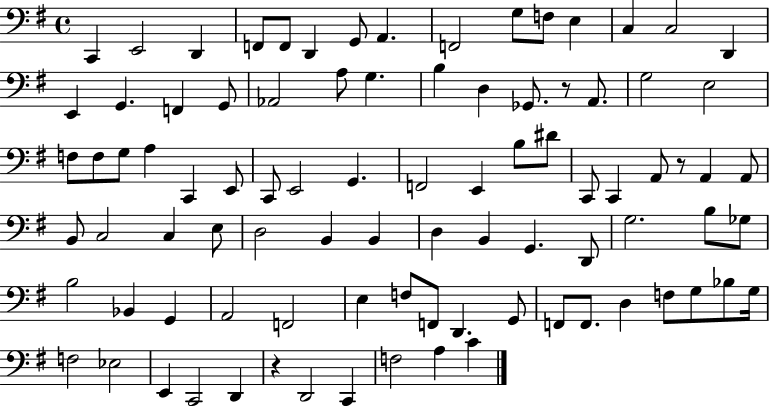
{
  \clef bass
  \time 4/4
  \defaultTimeSignature
  \key g \major
  c,4 e,2 d,4 | f,8 f,8 d,4 g,8 a,4. | f,2 g8 f8 e4 | c4 c2 d,4 | \break e,4 g,4. f,4 g,8 | aes,2 a8 g4. | b4 d4 ges,8. r8 a,8. | g2 e2 | \break f8 f8 g8 a4 c,4 e,8 | c,8 e,2 g,4. | f,2 e,4 b8 dis'8 | c,8 c,4 a,8 r8 a,4 a,8 | \break b,8 c2 c4 e8 | d2 b,4 b,4 | d4 b,4 g,4. d,8 | g2. b8 ges8 | \break b2 bes,4 g,4 | a,2 f,2 | e4 f8 f,8 d,4. g,8 | f,8 f,8. d4 f8 g8 bes8 g16 | \break f2 ees2 | e,4 c,2 d,4 | r4 d,2 c,4 | f2 a4 c'4 | \break \bar "|."
}